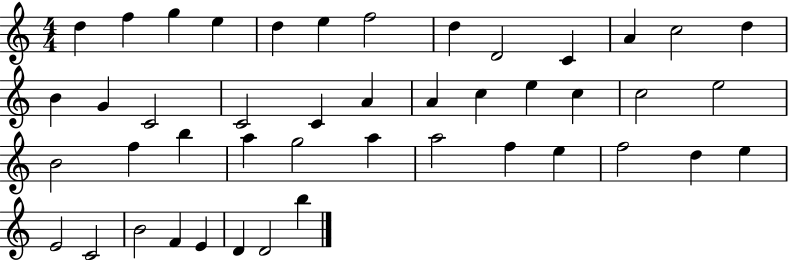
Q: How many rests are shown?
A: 0